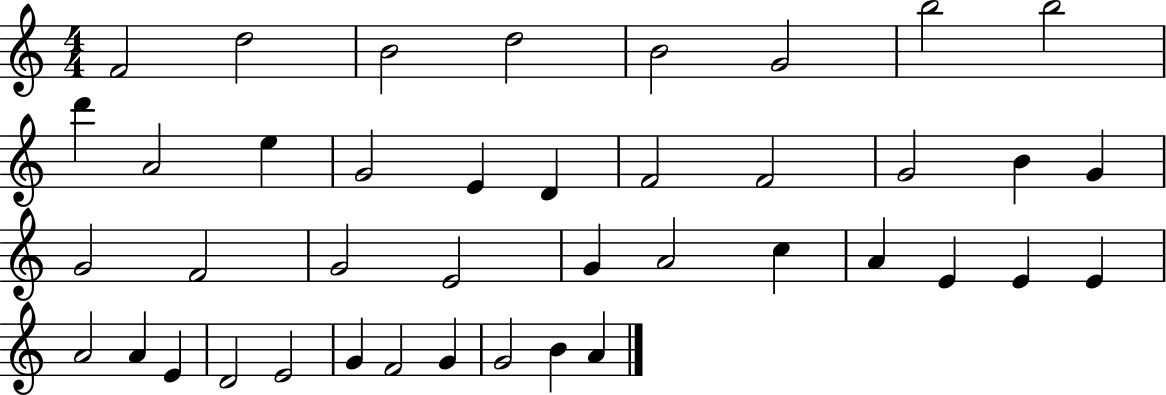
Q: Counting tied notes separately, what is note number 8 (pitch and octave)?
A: B5